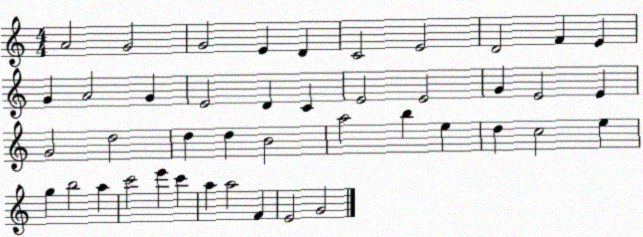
X:1
T:
M:4/4
L:1/8
K:C
A4 G4 | G4 E2 D2 | C4 E4 | D4 F2 E2 |
G2 A4 G2 | E4 D2 C2 | E4 E4 | G2 E4 E2 |
G4 d4 | d2 d2 B4 | a4 b2 e2 | d2 c4 e2 |
g2 b4 a2 | c'4 e'2 c'2 | a2 a4 F2 | E4 G4 |]